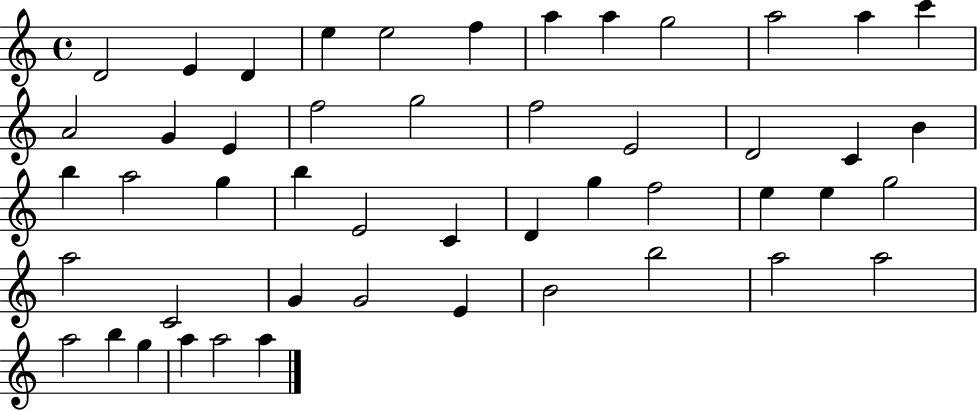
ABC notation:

X:1
T:
M:C
L:1/8
K:C
D4 E2 D2 | e2 e4 f2 | a2 a2 g4 | a4 a2 c'2 |
A4 G2 E2 | f4 g4 | f4 E4 | D4 C2 B2 |
b2 a4 g2 | b2 E4 C2 | D2 g2 f4 | e2 e2 g4 |
a4 C4 | G2 G4 E2 | B4 b4 | a4 a4 |
a4 b2 g2 | a2 a4 a2 |]